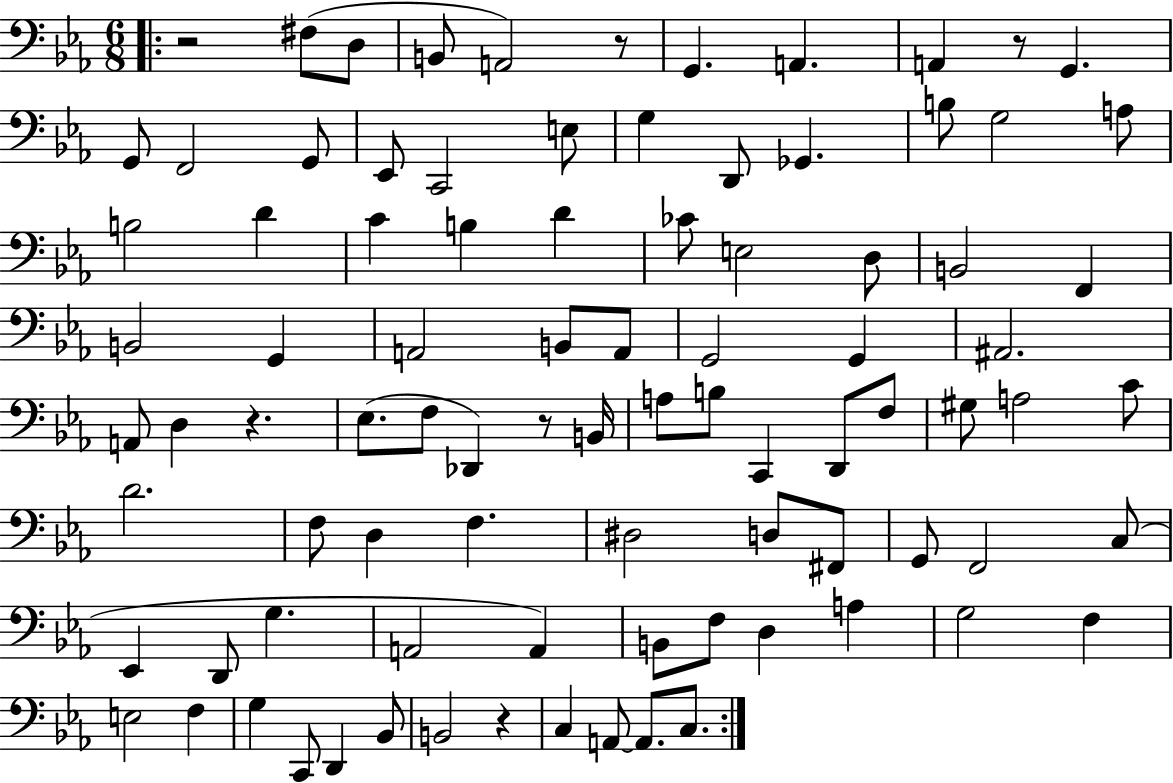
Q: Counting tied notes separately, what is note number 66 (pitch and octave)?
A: A2